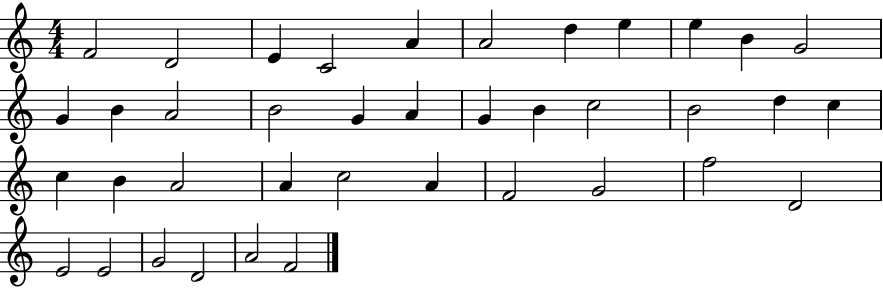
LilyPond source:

{
  \clef treble
  \numericTimeSignature
  \time 4/4
  \key c \major
  f'2 d'2 | e'4 c'2 a'4 | a'2 d''4 e''4 | e''4 b'4 g'2 | \break g'4 b'4 a'2 | b'2 g'4 a'4 | g'4 b'4 c''2 | b'2 d''4 c''4 | \break c''4 b'4 a'2 | a'4 c''2 a'4 | f'2 g'2 | f''2 d'2 | \break e'2 e'2 | g'2 d'2 | a'2 f'2 | \bar "|."
}